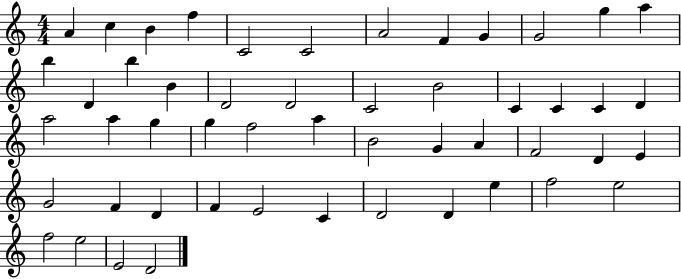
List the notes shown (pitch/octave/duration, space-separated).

A4/q C5/q B4/q F5/q C4/h C4/h A4/h F4/q G4/q G4/h G5/q A5/q B5/q D4/q B5/q B4/q D4/h D4/h C4/h B4/h C4/q C4/q C4/q D4/q A5/h A5/q G5/q G5/q F5/h A5/q B4/h G4/q A4/q F4/h D4/q E4/q G4/h F4/q D4/q F4/q E4/h C4/q D4/h D4/q E5/q F5/h E5/h F5/h E5/h E4/h D4/h